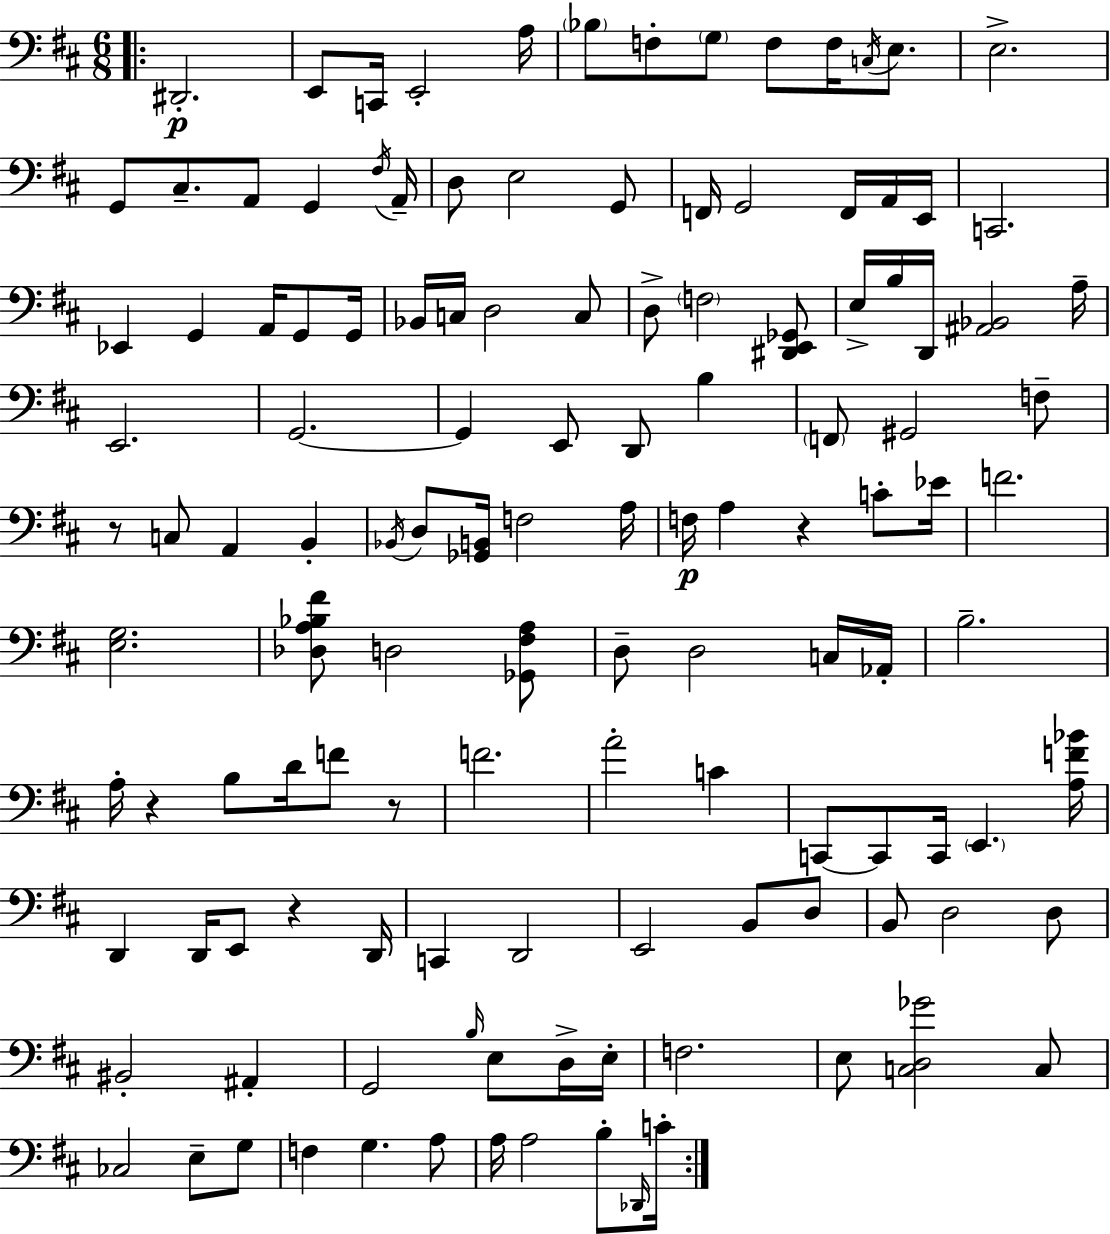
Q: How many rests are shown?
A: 5